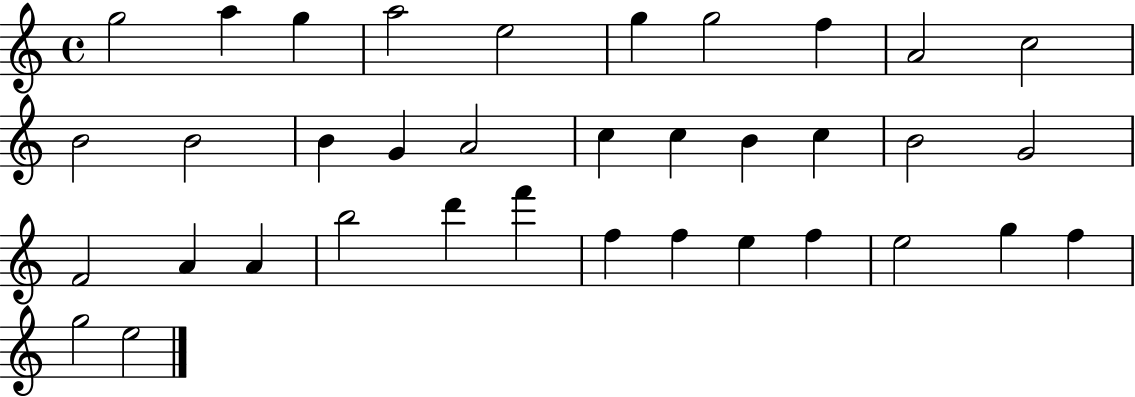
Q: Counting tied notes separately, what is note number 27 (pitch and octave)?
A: F6